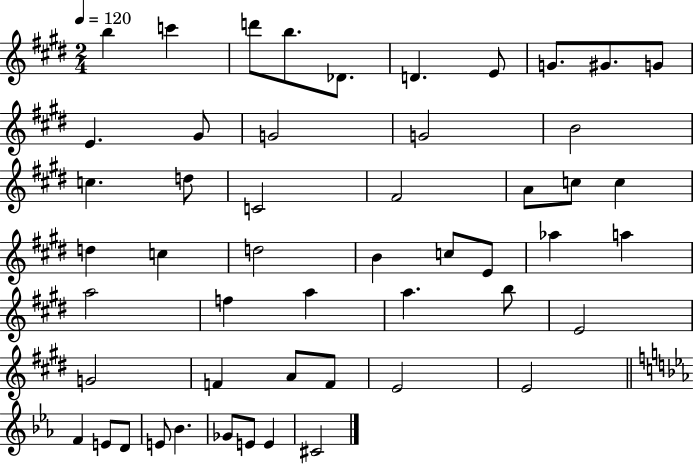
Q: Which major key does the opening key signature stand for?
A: E major